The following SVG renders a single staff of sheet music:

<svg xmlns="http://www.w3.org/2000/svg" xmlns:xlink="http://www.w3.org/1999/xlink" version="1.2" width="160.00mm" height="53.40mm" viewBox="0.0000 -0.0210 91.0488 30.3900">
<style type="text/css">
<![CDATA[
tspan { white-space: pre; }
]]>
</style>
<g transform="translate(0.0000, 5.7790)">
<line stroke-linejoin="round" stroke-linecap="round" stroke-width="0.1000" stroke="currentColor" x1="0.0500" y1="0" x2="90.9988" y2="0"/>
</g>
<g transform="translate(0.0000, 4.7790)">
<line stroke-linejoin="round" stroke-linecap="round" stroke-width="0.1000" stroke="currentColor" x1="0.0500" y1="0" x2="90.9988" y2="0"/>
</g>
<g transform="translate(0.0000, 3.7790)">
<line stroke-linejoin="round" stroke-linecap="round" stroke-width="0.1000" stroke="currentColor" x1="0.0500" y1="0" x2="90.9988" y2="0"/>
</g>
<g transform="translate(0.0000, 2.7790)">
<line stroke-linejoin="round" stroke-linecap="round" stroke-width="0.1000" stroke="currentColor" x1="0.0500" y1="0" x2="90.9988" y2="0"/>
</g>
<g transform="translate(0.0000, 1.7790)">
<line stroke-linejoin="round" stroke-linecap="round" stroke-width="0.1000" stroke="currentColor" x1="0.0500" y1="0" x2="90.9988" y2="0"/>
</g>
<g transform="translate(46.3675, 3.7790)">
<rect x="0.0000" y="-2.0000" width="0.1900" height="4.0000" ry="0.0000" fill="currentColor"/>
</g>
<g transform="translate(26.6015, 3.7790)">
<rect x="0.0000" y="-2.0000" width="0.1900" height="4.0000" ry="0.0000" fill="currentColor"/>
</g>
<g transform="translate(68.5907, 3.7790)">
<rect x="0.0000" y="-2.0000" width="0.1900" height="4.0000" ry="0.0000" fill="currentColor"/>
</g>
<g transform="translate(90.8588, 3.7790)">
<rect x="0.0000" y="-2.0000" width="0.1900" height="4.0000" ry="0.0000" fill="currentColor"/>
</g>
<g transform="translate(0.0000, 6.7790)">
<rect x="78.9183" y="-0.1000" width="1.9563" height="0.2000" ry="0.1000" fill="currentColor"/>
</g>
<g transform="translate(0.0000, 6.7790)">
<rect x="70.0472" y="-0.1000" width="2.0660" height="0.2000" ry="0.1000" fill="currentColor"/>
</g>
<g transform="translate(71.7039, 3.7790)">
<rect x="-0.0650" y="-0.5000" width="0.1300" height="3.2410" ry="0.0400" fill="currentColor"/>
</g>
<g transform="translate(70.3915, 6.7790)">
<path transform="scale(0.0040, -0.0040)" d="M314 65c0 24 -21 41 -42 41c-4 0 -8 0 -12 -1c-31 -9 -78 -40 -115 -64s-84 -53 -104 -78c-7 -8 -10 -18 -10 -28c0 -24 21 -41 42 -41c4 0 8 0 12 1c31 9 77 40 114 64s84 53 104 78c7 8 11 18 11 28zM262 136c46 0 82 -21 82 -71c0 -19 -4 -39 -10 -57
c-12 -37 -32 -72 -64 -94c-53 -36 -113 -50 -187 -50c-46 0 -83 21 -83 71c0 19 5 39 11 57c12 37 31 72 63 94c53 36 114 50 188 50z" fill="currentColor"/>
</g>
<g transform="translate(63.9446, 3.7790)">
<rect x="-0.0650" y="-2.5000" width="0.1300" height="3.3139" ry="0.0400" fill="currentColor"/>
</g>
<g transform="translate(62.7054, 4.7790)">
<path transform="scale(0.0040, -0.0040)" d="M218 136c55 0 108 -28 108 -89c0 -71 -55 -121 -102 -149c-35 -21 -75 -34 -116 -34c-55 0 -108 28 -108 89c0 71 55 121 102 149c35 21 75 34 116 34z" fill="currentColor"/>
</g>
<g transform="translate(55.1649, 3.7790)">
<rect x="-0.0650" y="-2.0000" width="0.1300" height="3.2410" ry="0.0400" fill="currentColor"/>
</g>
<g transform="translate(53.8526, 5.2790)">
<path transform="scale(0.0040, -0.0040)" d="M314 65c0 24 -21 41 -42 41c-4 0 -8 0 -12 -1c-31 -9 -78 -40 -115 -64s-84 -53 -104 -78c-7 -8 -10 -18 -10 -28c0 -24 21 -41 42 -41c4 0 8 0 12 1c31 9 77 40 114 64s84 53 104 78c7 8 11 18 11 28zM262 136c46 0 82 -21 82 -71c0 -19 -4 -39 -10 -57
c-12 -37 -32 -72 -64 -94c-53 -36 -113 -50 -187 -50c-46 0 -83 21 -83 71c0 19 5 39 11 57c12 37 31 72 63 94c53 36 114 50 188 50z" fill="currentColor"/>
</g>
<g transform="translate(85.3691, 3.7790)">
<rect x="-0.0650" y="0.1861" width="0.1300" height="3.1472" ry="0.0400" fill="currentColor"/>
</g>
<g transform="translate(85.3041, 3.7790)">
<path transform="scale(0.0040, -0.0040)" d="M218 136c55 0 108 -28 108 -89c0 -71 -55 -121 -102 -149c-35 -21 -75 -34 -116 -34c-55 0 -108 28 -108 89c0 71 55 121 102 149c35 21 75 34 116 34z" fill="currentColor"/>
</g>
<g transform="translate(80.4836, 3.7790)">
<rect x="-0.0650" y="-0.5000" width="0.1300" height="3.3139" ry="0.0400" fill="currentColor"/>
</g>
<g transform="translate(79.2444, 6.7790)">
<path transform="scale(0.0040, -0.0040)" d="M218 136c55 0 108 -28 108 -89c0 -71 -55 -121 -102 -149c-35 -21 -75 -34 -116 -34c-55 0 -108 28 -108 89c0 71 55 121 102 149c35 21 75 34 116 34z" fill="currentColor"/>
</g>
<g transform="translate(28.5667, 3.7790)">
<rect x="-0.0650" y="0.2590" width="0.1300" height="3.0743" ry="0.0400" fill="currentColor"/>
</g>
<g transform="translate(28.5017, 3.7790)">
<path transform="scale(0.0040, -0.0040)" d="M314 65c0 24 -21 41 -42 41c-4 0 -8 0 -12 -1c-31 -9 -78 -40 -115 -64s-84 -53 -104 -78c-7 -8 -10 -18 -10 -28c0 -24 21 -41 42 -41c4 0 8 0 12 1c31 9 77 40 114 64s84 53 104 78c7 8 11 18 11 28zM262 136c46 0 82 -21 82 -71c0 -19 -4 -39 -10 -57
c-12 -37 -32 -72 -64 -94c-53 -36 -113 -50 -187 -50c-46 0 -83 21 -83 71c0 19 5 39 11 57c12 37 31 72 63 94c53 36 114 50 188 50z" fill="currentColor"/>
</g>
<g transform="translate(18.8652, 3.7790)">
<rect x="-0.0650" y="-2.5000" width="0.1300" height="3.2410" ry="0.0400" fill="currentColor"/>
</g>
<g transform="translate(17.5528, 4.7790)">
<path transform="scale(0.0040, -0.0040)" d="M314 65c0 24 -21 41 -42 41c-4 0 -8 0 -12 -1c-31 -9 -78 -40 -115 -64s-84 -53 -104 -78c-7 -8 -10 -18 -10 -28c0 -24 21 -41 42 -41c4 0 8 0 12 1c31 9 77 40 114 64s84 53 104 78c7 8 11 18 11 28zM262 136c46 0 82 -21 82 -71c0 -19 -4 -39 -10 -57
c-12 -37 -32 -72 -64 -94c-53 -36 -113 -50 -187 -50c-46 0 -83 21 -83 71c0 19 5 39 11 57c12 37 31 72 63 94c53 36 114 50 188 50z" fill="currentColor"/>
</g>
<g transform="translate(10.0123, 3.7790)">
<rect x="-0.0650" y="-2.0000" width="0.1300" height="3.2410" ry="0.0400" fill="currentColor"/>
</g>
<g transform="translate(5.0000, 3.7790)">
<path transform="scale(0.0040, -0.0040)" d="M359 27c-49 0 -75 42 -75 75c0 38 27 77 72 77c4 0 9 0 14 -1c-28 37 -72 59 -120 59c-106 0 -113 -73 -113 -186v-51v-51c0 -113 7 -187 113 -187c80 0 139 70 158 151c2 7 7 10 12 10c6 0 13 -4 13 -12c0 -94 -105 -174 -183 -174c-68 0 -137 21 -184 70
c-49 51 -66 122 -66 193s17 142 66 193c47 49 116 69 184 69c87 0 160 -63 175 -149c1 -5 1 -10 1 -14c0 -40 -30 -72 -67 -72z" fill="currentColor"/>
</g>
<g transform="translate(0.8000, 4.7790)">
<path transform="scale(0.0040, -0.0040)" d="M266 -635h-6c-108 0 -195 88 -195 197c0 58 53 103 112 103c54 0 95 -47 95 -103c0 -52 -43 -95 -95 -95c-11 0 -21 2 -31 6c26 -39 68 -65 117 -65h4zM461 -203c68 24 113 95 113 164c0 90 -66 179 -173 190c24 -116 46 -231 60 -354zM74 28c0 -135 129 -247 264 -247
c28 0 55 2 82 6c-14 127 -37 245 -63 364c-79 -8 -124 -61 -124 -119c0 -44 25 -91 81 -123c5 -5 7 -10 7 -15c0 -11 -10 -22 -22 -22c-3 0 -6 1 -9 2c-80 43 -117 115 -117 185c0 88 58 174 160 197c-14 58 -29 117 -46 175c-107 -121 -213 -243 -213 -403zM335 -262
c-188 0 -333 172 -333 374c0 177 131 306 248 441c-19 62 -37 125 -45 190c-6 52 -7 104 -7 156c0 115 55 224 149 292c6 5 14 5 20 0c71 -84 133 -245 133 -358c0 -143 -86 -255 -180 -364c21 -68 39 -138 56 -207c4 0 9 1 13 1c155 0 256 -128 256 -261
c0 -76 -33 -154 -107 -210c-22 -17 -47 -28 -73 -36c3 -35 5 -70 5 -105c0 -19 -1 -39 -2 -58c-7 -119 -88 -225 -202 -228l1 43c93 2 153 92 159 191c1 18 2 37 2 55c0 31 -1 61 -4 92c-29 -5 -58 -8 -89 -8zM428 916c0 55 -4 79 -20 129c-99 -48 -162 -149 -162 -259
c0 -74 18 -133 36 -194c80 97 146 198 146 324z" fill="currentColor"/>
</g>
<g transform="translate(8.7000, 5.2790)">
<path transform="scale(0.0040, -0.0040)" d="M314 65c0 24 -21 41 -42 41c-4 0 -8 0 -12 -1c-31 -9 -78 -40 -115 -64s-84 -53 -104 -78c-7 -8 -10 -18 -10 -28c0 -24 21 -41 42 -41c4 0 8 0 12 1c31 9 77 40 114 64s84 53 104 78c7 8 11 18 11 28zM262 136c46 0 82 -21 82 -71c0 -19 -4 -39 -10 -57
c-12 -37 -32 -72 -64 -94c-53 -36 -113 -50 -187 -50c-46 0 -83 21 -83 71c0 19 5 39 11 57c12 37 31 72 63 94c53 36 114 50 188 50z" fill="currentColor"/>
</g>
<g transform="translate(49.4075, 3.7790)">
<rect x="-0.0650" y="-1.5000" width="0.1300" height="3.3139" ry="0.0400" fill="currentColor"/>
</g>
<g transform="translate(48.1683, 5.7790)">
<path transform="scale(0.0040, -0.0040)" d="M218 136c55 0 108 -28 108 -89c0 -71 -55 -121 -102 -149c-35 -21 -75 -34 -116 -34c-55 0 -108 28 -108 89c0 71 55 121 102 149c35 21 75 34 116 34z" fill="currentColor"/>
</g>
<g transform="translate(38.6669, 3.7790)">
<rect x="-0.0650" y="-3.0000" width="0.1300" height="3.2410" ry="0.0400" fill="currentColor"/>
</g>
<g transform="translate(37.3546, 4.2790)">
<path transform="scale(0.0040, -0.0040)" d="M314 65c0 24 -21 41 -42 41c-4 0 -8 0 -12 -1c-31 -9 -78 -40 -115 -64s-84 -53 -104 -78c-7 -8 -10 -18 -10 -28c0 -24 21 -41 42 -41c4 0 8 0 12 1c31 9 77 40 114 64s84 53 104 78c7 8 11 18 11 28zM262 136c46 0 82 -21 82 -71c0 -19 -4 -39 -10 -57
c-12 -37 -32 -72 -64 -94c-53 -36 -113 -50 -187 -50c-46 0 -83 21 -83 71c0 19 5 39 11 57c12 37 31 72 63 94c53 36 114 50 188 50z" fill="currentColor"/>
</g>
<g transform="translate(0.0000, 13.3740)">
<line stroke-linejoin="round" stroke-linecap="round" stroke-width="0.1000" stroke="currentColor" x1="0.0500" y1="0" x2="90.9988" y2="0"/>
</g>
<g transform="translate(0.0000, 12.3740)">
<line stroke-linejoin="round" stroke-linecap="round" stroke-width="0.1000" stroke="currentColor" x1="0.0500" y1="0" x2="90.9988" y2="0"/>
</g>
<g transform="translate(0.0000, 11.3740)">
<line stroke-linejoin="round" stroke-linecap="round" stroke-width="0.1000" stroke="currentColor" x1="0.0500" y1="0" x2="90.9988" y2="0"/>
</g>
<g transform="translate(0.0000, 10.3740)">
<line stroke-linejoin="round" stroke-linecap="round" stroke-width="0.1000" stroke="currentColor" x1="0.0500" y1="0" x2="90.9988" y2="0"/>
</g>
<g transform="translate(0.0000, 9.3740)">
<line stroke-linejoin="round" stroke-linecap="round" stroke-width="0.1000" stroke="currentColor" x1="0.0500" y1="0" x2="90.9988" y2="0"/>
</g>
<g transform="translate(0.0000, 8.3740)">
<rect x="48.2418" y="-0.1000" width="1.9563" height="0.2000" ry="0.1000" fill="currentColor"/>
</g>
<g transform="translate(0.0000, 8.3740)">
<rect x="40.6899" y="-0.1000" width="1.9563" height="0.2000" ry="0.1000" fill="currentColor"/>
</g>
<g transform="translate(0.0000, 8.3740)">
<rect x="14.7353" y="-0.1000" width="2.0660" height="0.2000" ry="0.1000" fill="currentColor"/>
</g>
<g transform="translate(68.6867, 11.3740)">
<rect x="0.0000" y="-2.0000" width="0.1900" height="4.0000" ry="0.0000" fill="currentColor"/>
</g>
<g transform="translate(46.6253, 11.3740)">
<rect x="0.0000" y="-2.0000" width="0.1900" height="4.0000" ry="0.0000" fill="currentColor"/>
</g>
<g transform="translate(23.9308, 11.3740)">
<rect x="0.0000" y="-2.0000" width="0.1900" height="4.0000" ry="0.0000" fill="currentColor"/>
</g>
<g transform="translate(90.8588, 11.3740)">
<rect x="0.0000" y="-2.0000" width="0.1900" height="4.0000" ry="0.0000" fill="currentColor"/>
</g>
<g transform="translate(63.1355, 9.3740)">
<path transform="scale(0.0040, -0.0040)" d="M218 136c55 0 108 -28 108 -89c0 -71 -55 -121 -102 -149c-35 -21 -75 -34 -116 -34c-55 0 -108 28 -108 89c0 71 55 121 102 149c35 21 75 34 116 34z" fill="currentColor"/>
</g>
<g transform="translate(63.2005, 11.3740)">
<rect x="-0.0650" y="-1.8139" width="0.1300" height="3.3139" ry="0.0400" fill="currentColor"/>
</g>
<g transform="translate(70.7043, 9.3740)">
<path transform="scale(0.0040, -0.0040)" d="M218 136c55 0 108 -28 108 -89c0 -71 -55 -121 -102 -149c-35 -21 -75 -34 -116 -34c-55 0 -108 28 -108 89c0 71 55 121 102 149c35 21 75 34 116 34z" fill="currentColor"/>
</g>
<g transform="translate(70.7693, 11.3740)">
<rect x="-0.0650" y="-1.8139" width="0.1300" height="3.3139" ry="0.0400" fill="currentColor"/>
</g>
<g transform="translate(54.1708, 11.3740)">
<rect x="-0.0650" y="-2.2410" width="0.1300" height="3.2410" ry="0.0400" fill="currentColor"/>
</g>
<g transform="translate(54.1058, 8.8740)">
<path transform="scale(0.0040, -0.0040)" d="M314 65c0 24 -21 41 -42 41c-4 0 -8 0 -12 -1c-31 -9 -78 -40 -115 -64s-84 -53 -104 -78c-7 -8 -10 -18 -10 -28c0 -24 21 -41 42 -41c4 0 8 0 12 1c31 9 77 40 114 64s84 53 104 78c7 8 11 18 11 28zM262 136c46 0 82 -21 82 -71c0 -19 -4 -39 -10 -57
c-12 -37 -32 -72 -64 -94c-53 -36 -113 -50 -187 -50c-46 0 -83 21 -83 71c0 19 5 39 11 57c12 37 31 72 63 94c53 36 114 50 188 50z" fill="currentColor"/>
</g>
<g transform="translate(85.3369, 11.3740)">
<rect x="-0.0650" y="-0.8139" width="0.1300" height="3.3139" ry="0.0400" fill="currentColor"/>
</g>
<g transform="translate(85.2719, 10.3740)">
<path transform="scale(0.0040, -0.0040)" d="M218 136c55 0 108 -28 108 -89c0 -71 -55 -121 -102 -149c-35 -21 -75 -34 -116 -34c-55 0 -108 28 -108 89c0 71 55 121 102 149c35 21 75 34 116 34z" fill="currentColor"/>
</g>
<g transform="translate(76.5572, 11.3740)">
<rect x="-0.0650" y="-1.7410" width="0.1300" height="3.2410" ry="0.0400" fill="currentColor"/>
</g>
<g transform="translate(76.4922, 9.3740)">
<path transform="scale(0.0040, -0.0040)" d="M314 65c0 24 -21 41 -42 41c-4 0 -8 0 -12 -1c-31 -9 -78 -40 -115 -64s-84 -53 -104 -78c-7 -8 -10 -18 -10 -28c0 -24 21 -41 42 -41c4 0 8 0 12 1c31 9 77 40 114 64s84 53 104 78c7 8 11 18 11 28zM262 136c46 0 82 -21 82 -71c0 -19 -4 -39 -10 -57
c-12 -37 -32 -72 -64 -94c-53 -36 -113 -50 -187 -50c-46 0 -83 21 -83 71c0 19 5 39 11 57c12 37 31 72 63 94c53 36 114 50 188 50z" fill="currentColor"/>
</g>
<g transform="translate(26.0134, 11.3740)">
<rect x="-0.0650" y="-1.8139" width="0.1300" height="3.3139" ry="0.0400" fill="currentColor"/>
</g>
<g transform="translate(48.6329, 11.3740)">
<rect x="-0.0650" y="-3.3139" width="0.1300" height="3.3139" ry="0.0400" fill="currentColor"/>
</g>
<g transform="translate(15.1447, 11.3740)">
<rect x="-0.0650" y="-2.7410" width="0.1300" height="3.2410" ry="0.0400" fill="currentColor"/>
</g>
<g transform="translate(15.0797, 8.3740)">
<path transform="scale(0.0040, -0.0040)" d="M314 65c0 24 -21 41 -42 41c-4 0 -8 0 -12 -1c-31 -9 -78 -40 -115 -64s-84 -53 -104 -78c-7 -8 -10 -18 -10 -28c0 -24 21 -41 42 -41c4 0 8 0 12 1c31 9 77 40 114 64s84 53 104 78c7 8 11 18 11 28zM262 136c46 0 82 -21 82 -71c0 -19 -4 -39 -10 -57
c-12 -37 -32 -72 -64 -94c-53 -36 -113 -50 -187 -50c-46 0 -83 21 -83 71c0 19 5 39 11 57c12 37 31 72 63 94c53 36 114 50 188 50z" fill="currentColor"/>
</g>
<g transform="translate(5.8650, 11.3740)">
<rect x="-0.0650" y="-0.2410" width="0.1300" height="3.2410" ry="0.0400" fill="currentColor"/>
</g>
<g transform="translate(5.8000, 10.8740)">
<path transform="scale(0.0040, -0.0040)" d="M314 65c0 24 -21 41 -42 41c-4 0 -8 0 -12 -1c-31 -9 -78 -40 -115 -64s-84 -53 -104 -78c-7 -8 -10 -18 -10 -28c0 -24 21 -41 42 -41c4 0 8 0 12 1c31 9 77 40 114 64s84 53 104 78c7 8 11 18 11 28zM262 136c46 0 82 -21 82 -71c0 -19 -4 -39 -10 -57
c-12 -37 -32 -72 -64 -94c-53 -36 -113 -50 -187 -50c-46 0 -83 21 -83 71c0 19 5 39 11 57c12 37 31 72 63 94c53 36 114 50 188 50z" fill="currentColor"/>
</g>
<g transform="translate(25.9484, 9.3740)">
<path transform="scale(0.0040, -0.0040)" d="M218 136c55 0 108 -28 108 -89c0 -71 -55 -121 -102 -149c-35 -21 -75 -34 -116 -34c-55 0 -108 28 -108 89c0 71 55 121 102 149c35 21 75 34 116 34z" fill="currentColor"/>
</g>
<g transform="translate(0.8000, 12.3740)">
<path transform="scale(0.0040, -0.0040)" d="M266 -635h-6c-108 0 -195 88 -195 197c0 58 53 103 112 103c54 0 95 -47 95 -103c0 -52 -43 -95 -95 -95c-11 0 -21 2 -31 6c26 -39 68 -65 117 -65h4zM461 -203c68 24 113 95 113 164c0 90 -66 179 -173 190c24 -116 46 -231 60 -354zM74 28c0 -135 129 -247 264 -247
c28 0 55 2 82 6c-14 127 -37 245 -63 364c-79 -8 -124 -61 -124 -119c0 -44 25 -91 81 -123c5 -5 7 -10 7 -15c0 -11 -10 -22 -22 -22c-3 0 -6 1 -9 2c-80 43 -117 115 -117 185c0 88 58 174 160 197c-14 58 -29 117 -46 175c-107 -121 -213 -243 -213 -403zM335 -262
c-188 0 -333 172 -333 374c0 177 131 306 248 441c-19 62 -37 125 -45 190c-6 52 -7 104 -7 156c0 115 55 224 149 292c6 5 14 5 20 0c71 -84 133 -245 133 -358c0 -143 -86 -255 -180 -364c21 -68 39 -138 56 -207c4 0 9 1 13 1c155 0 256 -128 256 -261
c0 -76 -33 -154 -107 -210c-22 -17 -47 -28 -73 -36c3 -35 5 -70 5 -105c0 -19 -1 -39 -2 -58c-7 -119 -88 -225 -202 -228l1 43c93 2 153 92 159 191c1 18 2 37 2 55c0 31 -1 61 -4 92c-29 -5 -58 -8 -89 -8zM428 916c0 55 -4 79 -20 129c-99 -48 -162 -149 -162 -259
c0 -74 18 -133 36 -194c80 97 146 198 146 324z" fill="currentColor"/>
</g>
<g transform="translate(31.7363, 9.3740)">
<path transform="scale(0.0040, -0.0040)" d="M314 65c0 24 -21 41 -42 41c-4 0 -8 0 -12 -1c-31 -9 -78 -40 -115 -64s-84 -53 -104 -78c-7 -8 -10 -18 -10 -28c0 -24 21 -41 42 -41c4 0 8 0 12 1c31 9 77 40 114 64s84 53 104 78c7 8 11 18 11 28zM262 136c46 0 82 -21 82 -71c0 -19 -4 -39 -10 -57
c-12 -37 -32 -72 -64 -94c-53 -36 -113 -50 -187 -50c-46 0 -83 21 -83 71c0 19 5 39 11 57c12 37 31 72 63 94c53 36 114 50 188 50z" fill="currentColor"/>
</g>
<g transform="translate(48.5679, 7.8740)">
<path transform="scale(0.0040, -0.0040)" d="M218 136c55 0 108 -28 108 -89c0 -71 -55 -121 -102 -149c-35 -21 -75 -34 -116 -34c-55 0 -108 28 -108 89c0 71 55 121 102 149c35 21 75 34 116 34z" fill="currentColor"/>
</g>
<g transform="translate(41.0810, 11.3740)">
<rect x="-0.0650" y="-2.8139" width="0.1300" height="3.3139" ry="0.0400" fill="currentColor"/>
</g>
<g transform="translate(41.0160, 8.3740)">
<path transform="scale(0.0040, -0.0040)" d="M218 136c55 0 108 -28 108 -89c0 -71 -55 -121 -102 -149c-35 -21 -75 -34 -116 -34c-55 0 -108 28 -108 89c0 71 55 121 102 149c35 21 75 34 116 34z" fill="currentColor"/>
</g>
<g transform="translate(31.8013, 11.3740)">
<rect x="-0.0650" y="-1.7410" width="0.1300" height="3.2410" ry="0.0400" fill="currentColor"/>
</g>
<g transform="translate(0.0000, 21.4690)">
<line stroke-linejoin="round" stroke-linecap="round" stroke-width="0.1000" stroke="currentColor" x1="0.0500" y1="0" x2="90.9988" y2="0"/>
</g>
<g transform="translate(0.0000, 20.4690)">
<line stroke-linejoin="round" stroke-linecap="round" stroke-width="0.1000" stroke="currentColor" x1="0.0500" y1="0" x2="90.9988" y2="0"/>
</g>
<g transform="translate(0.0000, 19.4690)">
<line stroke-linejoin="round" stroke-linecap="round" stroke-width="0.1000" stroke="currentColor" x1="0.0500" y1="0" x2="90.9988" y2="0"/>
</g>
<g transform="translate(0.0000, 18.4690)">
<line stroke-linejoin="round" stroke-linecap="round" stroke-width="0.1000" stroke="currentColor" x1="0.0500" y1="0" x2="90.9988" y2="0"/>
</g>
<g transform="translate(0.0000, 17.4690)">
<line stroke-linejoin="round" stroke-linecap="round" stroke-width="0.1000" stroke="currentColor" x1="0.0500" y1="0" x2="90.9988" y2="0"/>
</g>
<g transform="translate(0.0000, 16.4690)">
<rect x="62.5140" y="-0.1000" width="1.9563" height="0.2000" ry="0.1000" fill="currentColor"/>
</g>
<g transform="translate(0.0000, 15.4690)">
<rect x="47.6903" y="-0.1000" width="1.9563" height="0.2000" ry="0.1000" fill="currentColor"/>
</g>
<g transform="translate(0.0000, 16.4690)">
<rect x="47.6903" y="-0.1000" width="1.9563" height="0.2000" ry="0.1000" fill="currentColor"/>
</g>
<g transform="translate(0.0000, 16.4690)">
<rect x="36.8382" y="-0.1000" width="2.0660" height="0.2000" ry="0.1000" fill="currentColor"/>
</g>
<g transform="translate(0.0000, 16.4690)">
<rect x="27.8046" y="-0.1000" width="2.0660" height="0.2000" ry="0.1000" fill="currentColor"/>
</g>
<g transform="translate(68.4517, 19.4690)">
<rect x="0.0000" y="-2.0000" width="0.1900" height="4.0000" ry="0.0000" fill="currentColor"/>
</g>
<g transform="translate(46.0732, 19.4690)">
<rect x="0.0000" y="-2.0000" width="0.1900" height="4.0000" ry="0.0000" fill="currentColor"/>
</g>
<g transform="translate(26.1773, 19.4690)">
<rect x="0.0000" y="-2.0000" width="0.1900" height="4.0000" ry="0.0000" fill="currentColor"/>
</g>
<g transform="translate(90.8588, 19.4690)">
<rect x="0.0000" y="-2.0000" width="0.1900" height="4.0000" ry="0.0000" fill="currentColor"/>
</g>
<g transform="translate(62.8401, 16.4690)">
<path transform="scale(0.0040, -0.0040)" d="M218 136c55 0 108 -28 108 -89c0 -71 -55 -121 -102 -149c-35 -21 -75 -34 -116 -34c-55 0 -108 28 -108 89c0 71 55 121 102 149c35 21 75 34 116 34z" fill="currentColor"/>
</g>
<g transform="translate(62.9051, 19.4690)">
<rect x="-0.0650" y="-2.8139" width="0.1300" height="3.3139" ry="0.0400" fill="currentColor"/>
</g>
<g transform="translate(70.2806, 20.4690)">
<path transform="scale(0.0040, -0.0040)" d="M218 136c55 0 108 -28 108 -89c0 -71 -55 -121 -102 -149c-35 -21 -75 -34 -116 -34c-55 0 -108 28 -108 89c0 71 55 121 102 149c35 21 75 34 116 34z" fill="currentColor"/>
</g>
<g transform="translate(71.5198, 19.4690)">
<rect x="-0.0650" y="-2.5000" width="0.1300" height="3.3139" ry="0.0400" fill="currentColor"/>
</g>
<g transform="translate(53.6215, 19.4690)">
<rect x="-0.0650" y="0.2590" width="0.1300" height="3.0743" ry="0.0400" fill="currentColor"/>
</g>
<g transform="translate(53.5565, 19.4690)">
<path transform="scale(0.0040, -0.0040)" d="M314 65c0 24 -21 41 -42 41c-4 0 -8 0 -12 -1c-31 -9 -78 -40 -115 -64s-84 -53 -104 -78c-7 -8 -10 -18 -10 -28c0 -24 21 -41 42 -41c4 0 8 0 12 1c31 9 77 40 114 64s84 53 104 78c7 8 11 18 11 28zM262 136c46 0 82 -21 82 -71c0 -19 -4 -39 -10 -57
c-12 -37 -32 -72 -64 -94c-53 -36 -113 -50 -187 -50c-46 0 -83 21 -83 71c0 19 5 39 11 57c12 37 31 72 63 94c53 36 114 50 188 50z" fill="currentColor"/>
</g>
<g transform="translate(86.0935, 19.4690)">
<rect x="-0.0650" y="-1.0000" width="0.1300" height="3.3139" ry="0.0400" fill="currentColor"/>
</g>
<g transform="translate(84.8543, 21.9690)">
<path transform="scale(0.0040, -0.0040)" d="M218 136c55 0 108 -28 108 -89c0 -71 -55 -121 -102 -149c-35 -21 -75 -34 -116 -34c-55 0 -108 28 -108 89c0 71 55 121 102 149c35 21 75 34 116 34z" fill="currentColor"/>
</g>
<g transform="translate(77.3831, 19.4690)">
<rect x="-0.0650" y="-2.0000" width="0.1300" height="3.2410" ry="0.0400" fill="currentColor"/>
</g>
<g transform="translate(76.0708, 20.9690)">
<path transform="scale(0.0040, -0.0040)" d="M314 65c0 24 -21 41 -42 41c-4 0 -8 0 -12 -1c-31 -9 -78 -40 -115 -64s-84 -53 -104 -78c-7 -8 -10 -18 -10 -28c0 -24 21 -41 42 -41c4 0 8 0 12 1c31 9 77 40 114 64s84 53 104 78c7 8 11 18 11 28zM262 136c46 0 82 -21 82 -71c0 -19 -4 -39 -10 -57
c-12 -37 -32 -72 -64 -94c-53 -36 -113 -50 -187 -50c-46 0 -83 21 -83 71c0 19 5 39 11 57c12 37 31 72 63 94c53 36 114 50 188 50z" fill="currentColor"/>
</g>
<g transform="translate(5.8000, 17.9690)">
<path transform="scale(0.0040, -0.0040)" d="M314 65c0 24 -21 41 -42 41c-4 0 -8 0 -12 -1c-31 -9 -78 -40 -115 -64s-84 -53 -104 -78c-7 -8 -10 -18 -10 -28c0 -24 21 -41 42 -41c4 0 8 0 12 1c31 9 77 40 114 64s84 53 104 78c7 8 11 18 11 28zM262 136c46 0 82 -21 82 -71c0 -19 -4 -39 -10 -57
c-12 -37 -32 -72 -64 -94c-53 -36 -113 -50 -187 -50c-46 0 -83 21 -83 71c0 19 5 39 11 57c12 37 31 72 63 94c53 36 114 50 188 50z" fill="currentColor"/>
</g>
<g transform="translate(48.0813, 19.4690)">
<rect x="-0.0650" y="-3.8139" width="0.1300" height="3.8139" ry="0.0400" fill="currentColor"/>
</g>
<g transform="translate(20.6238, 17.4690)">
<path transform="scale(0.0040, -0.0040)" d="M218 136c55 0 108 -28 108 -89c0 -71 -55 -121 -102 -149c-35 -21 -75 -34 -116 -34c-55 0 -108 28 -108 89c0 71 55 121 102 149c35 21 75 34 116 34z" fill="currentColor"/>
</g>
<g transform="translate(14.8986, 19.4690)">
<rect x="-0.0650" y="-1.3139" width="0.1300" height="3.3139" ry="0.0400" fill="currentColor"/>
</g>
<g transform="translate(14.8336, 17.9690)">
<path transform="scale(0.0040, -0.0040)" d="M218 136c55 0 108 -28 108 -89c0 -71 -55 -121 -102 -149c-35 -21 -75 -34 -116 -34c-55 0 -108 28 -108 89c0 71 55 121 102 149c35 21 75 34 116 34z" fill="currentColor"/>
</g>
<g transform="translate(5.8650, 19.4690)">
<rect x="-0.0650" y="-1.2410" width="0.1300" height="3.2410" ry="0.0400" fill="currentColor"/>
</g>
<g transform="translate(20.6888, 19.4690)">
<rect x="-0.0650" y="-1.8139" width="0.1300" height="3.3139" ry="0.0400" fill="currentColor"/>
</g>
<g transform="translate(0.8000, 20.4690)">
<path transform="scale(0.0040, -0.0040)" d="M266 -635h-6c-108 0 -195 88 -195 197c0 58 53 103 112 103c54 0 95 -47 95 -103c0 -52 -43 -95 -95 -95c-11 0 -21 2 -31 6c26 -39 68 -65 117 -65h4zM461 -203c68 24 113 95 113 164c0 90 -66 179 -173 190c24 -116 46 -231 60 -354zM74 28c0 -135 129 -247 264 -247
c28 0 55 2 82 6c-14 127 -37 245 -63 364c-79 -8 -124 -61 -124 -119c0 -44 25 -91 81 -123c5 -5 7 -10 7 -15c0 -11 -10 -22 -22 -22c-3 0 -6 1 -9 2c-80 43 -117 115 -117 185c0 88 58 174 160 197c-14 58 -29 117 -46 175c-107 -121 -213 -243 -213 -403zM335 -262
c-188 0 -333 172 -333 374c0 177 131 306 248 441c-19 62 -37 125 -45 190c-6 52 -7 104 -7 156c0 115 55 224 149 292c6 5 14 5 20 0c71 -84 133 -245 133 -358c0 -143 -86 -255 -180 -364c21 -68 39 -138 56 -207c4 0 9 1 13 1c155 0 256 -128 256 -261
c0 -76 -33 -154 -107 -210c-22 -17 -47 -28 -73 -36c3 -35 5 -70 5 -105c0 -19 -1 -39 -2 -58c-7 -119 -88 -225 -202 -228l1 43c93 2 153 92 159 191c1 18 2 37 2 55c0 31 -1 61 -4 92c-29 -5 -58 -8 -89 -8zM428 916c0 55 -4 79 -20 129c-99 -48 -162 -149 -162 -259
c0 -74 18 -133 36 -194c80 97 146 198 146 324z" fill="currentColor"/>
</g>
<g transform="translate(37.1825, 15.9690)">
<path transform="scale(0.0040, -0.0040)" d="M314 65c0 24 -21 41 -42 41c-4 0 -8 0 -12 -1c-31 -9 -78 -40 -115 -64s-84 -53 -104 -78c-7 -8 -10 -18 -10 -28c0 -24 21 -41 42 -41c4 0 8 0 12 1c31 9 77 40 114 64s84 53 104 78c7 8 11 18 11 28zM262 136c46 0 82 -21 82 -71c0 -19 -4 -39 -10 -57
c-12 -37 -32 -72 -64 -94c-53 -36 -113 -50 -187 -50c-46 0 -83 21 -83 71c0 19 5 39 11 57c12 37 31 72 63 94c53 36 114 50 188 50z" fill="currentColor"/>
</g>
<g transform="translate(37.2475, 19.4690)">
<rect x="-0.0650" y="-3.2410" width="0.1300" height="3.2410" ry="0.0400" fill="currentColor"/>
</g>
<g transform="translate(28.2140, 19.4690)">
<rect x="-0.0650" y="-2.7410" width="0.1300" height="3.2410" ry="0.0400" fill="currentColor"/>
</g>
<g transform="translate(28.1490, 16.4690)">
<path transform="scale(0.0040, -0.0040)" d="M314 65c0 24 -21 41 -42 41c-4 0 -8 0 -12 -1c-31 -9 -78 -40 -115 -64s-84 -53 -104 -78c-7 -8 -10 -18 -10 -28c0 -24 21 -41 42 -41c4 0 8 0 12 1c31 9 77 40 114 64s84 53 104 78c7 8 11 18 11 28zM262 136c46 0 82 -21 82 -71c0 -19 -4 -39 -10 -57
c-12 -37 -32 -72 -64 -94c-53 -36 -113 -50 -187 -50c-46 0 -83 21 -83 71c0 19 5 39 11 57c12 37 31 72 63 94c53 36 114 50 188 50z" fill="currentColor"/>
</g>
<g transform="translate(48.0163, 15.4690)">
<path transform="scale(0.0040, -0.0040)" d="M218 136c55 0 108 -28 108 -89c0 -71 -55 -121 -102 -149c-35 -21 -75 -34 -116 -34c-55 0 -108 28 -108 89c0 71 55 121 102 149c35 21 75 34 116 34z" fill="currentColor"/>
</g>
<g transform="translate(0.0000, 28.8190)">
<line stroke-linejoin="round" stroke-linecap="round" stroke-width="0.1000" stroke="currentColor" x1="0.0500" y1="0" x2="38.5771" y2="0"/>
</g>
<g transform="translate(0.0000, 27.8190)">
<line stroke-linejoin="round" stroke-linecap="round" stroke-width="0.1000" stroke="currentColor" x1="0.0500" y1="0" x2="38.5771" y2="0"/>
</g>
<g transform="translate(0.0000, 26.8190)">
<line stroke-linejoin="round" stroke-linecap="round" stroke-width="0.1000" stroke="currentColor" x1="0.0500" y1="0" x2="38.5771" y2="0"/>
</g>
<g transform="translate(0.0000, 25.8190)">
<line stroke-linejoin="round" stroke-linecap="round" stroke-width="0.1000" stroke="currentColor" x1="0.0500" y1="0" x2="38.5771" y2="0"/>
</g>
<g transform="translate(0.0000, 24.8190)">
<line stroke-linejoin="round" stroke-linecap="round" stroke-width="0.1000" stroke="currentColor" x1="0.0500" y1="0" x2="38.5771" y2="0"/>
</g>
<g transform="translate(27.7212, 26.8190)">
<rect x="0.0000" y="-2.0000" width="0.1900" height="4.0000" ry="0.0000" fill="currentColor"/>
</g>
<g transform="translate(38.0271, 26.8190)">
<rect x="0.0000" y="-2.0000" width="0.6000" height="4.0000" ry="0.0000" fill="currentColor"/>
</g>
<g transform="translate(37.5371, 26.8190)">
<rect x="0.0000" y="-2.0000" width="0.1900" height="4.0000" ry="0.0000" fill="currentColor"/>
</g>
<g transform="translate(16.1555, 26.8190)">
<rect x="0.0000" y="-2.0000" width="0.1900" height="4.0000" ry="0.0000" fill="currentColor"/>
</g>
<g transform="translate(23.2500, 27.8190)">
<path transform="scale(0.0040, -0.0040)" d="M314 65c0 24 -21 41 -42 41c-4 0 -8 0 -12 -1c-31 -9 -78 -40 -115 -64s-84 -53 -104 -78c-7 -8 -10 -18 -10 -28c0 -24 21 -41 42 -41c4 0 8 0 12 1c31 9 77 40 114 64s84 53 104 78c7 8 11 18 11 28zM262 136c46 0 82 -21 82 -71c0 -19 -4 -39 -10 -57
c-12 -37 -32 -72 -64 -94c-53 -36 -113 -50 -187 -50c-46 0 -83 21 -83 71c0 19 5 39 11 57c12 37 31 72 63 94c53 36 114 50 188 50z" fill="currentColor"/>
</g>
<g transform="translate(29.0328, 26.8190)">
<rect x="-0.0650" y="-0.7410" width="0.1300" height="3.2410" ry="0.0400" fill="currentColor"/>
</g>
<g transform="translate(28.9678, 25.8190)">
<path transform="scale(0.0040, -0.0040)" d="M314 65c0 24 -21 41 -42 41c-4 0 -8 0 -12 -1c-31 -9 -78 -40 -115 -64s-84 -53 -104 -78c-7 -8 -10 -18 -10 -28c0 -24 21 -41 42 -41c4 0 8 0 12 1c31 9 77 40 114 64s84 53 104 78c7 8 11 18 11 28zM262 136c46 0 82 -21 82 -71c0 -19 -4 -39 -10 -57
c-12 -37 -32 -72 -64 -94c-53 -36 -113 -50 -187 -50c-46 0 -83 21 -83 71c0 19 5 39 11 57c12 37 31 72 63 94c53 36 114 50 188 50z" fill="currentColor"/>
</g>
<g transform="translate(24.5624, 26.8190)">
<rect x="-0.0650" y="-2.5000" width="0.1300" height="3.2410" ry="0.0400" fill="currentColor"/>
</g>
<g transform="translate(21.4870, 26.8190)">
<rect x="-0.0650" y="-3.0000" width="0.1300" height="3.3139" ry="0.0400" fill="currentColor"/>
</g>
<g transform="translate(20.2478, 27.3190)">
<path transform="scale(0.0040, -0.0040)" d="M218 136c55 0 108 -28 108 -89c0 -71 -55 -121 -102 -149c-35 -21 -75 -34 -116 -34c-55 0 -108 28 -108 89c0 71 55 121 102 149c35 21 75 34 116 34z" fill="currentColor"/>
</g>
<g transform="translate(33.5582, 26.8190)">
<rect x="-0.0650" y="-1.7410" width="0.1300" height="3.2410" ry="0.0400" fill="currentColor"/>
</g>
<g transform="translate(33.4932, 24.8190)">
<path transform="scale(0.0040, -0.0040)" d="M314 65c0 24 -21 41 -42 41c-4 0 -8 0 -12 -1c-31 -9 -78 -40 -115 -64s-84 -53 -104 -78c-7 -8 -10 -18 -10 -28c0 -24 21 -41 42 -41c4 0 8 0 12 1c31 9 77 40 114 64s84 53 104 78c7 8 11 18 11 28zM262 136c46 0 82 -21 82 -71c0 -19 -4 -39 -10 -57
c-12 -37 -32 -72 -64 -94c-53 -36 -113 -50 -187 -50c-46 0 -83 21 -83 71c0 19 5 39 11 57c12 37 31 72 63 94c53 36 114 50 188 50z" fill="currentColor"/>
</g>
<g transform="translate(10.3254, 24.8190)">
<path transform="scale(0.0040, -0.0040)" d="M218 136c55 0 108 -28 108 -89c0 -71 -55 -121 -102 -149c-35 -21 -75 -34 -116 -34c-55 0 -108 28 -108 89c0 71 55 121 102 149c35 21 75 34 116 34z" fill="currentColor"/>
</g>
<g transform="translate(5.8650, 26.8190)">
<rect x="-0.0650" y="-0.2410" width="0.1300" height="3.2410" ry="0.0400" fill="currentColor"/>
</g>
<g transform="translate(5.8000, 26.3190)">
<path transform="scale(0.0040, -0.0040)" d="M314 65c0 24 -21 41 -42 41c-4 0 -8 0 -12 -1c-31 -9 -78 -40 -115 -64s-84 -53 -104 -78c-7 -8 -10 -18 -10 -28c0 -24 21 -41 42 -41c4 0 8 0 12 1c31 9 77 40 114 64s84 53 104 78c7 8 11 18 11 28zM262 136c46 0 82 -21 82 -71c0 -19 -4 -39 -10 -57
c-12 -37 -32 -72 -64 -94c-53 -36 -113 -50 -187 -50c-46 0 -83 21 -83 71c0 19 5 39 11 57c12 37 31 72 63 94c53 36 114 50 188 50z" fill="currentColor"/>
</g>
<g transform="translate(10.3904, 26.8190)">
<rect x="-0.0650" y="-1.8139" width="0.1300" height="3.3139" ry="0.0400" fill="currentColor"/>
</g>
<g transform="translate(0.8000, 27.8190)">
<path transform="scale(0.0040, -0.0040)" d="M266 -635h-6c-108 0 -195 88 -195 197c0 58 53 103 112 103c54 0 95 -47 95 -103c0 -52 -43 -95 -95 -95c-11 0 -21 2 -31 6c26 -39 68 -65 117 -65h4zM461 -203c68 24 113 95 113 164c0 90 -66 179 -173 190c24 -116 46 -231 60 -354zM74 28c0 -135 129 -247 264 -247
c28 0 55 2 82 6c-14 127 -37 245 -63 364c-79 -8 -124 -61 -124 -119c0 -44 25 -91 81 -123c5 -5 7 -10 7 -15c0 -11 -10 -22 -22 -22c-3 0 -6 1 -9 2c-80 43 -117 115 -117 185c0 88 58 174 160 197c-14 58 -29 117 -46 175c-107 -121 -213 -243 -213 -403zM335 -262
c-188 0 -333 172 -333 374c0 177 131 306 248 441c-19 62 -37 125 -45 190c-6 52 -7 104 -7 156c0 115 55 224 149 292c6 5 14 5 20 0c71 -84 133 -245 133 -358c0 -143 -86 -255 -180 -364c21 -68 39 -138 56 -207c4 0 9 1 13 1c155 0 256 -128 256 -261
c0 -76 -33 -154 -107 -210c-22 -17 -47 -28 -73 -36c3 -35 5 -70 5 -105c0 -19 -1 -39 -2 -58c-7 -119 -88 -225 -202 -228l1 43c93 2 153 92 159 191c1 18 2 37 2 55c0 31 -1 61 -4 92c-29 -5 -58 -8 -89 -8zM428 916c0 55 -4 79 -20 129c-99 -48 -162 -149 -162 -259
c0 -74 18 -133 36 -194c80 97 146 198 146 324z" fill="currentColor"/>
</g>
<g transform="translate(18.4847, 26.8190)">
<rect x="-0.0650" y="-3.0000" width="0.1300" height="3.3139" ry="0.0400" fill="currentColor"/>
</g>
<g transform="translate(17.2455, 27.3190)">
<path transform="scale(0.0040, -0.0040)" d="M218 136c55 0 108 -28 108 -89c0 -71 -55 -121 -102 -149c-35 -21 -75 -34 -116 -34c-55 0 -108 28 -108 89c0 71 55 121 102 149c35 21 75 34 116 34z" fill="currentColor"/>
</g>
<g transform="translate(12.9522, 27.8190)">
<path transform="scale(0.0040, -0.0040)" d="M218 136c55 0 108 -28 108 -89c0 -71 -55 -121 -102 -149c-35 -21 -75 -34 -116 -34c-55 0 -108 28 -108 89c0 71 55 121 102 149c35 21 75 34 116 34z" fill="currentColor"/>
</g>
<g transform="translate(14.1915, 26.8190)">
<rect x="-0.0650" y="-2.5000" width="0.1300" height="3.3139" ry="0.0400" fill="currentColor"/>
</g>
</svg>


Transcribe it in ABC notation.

X:1
T:
M:C
L:1/8
K:C
F4 G4 | B4 A4 | E2 F4 G2 | C4 C2 B2 |
c4 a4 | f2 f4 a2 | b2 g4 f2 | f2 f4 d2 |
e4 e2 f2 | a4 b4 | c'2 B4 a2 | G2 F4 D2 |
c4 f2 G2 | A2 A2 G4 | d4 f4 |]